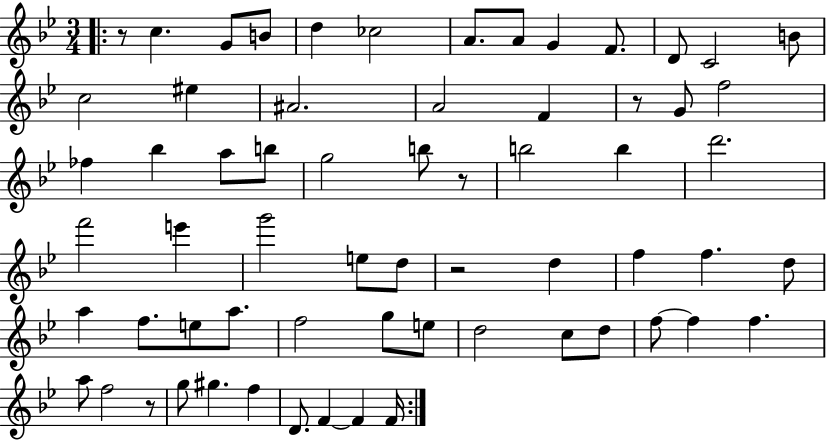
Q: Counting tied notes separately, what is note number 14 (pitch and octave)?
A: E#5